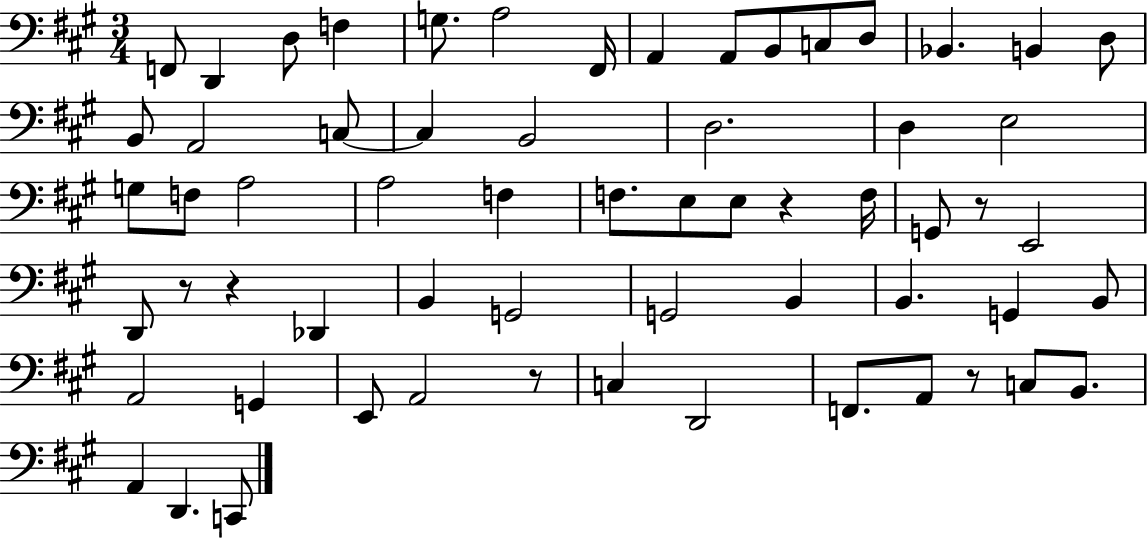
{
  \clef bass
  \numericTimeSignature
  \time 3/4
  \key a \major
  f,8 d,4 d8 f4 | g8. a2 fis,16 | a,4 a,8 b,8 c8 d8 | bes,4. b,4 d8 | \break b,8 a,2 c8~ | c4 b,2 | d2. | d4 e2 | \break g8 f8 a2 | a2 f4 | f8. e8 e8 r4 f16 | g,8 r8 e,2 | \break d,8 r8 r4 des,4 | b,4 g,2 | g,2 b,4 | b,4. g,4 b,8 | \break a,2 g,4 | e,8 a,2 r8 | c4 d,2 | f,8. a,8 r8 c8 b,8. | \break a,4 d,4. c,8 | \bar "|."
}